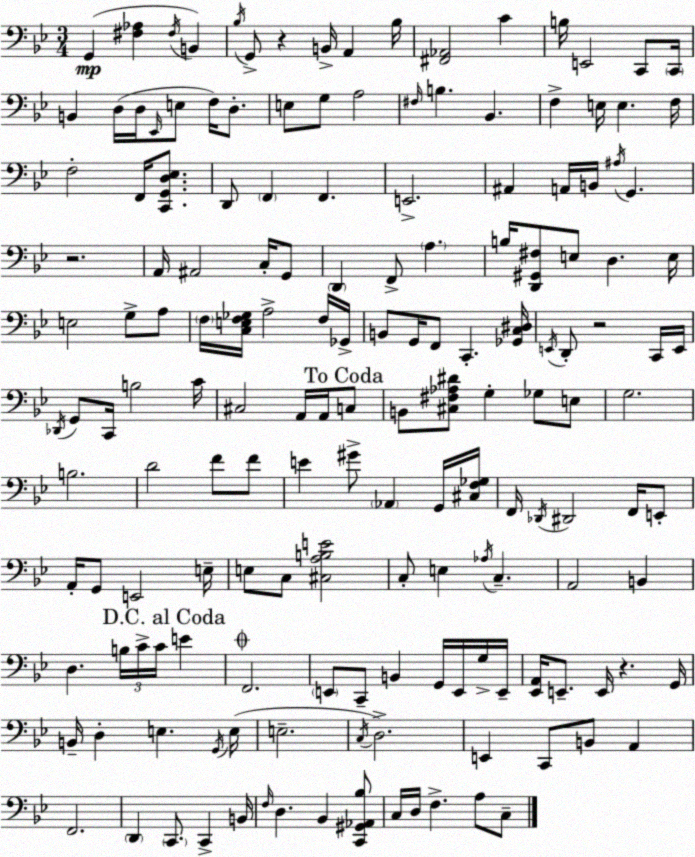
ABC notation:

X:1
T:
M:3/4
L:1/8
K:Gm clef=bass
(!mp!G,,2 [^F,_A,]2 {/^F,/2} =B,,2) | {/B,/2} !accent!G,, z2 !accent!=B,,/2 A,,2 _B,/2 | [^F,,_A,,]4 C2 | =B,/2 =E,,4 C,, C,,/2 |
=B,,2 (D,/2 D,/2 {E,,/2} =E, F,/2) .D,3/2 | =E, G, A,4 | {^F,/2} =B,3 _B,,3 | !accent!F,2 =E,/2 =E,3 F,/2 |
.F,4 F,,/2 [C,,G,,D,E,]3/2 | D,, F,,2 F,,3 | !accent!=E,,6 | ^A,,2 =A,,/2 =B,,/2 {/^A,/2} G,,3 |
z6 | A,,/2 ^A,,4 .C,/2 G,, | D,,2 !accent!F,, A,3 | =B,/2 [D,,^G,,^F,] =E, D,3 =E,/2 |
=E,4 !accent!G, A, | F,/2 [C,=E,F,_G,]/2 !accent!A,4 F,/2 !accent!_G,,/2 | =B,, G,,/2 F,, .C,,3 [_G,,C,^D,]/2 | {/=E,,/2} .D,, z4 C,,/2 =E,,/2 |
{/_D,,/2} G,, C,,/2 =B,4 C/2 | ^C,4 A,,/2 A,,/2 =C, "^To Coda"| =B,, [^C,^F,_A,^D] .G,2 _G, =E, | G,6 |
=B,6 | D4 F F | =E2 !accent!^G _A,,2 =G,,/2 [^C,F,_G,]/2 | F,,/2 {/_D,,/2} ^D,,4 F,,/2 .=E,, |
.A,,/2 G,, =E,,4 !tenuto!=E,/2 | =E, C, [^C,A,=B,=E]4 | .C, =E,2 {/_A,/2} !tenuto!C,3 | A,,4 =B,,2 |
D,3 (3=B,/2 !accent!C/2 C/2 =E2 "^D.C. al Coda"| !coda!F,,6 | =E,, !tenuto!C,, =B,,2 G,,/2 =E,,/2 !accent!G,/2 !tenuto!=E,,/2 | [E,,A,,]/2 !tenuto!=E,,3/2 =E,,/2 z3 G,,/2 |
!tenuto!=B,,/2 .D,2 =E,3 {/G,,/2} (=E,/2 | !tenuto!=E,6 | {/C,/2} !accent!D,6) | =E,,2 C,, =B,, A,,2 |
F,,6 | D,,2 C,,3/2 !accent!C,,2 =B,,/2 | {F,/2} D,3 B,,2 [C,,^G,,_A,,B,] | C,/2 D,/2 !accent!F,3 A, !tenuto!C, |]